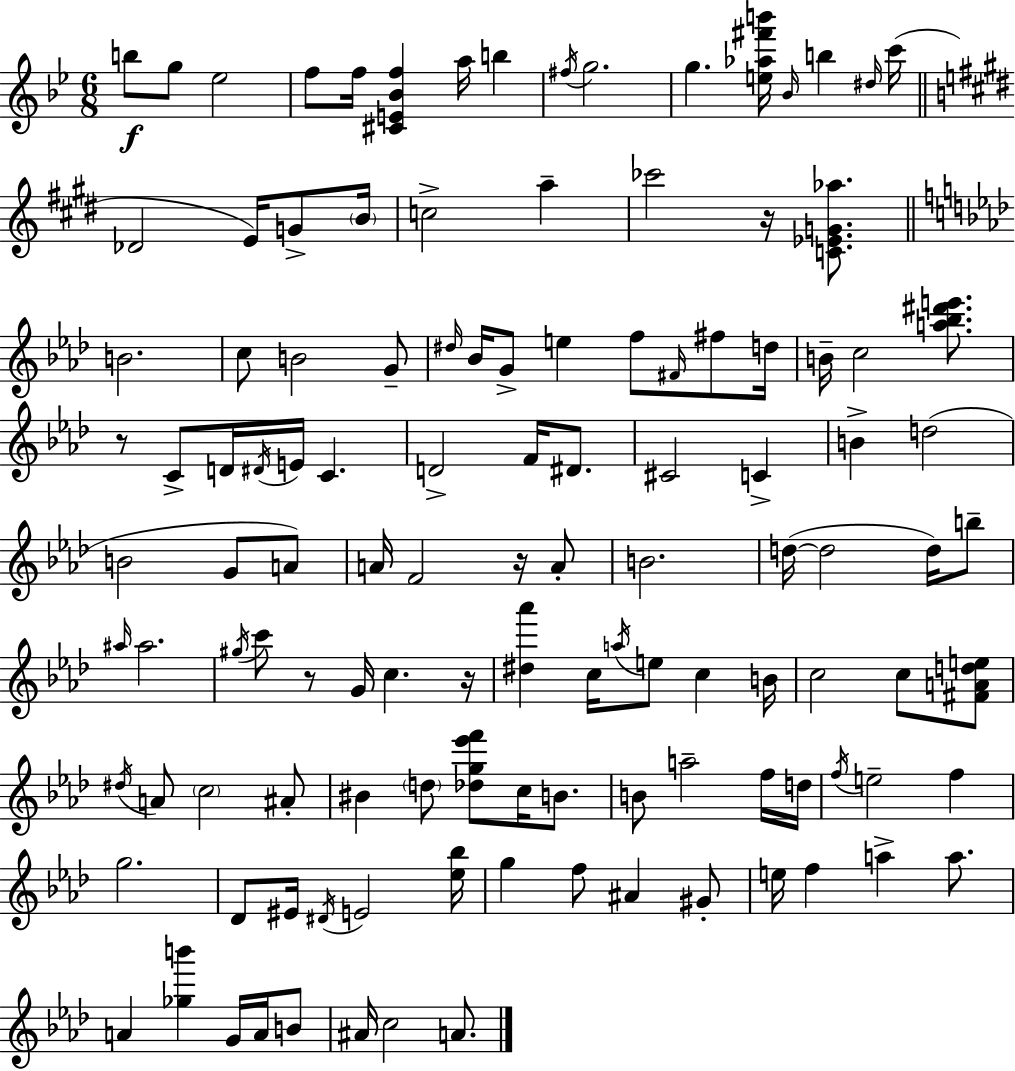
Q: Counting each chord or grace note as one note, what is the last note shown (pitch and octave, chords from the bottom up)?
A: A4